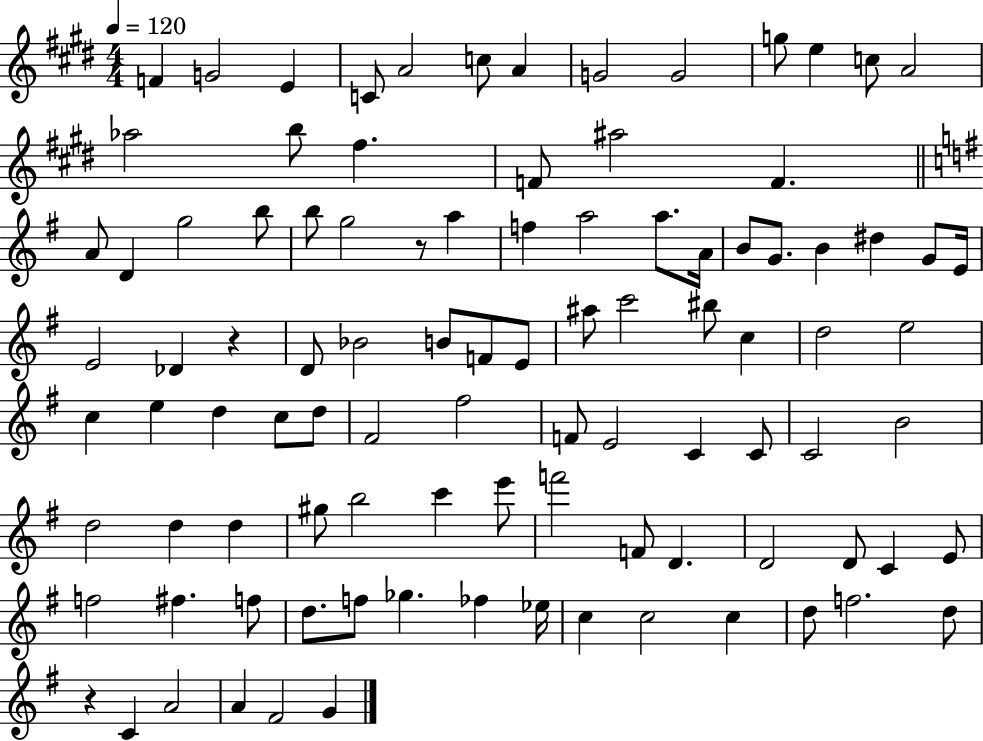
{
  \clef treble
  \numericTimeSignature
  \time 4/4
  \key e \major
  \tempo 4 = 120
  f'4 g'2 e'4 | c'8 a'2 c''8 a'4 | g'2 g'2 | g''8 e''4 c''8 a'2 | \break aes''2 b''8 fis''4. | f'8 ais''2 f'4. | \bar "||" \break \key e \minor a'8 d'4 g''2 b''8 | b''8 g''2 r8 a''4 | f''4 a''2 a''8. a'16 | b'8 g'8. b'4 dis''4 g'8 e'16 | \break e'2 des'4 r4 | d'8 bes'2 b'8 f'8 e'8 | ais''8 c'''2 bis''8 c''4 | d''2 e''2 | \break c''4 e''4 d''4 c''8 d''8 | fis'2 fis''2 | f'8 e'2 c'4 c'8 | c'2 b'2 | \break d''2 d''4 d''4 | gis''8 b''2 c'''4 e'''8 | f'''2 f'8 d'4. | d'2 d'8 c'4 e'8 | \break f''2 fis''4. f''8 | d''8. f''8 ges''4. fes''4 ees''16 | c''4 c''2 c''4 | d''8 f''2. d''8 | \break r4 c'4 a'2 | a'4 fis'2 g'4 | \bar "|."
}